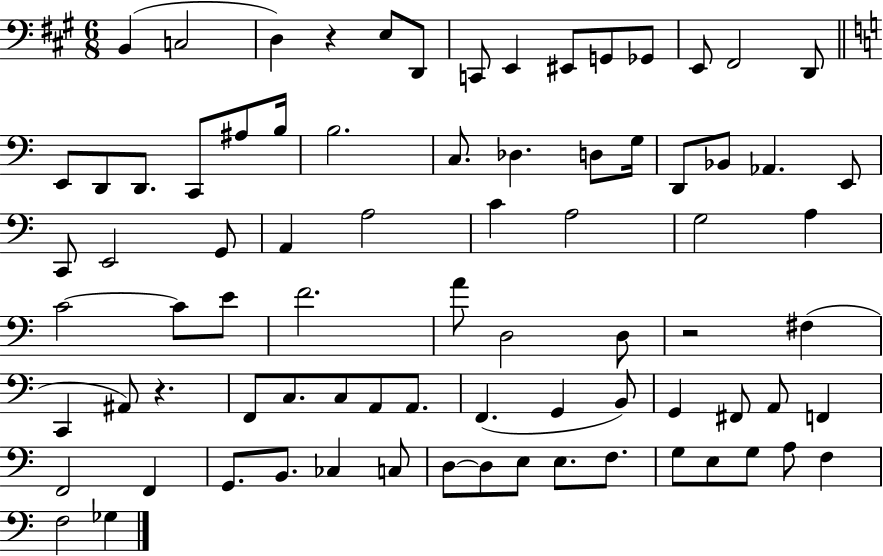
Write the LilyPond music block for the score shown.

{
  \clef bass
  \numericTimeSignature
  \time 6/8
  \key a \major
  b,4( c2 | d4) r4 e8 d,8 | c,8 e,4 eis,8 g,8 ges,8 | e,8 fis,2 d,8 | \break \bar "||" \break \key a \minor e,8 d,8 d,8. c,8 ais8 b16 | b2. | c8. des4. d8 g16 | d,8 bes,8 aes,4. e,8 | \break c,8 e,2 g,8 | a,4 a2 | c'4 a2 | g2 a4 | \break c'2~ c'8 e'8 | f'2. | a'8 d2 d8 | r2 fis4( | \break c,4 ais,8) r4. | f,8 c8. c8 a,8 a,8. | f,4.( g,4 b,8) | g,4 fis,8 a,8 f,4 | \break f,2 f,4 | g,8. b,8. ces4 c8 | d8~ d8 e8 e8. f8. | g8 e8 g8 a8 f4 | \break f2 ges4 | \bar "|."
}